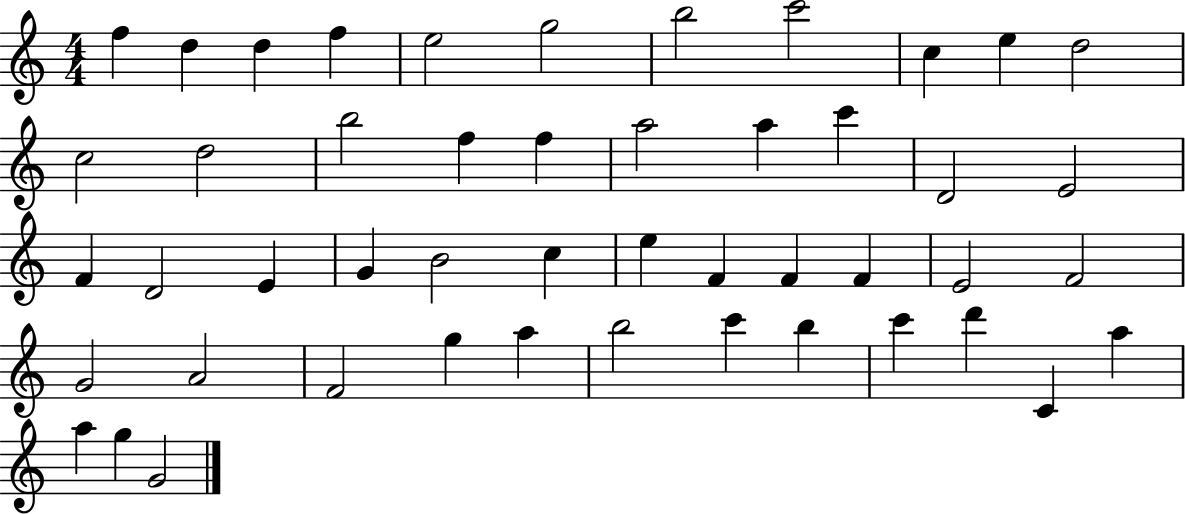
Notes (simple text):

F5/q D5/q D5/q F5/q E5/h G5/h B5/h C6/h C5/q E5/q D5/h C5/h D5/h B5/h F5/q F5/q A5/h A5/q C6/q D4/h E4/h F4/q D4/h E4/q G4/q B4/h C5/q E5/q F4/q F4/q F4/q E4/h F4/h G4/h A4/h F4/h G5/q A5/q B5/h C6/q B5/q C6/q D6/q C4/q A5/q A5/q G5/q G4/h